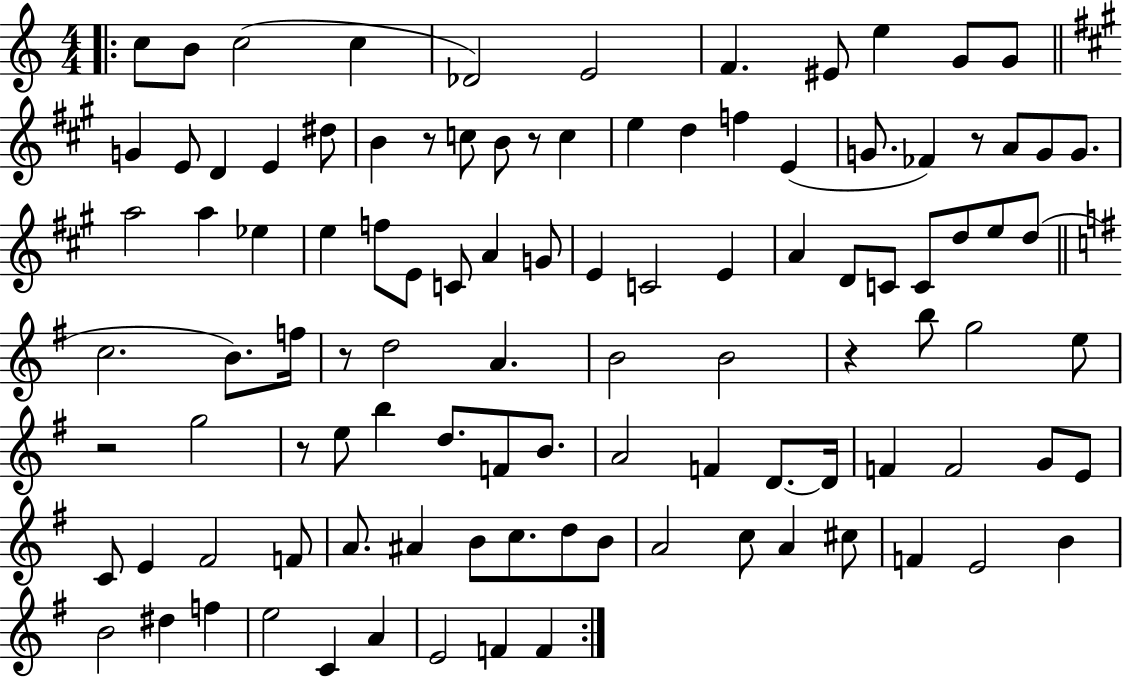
{
  \clef treble
  \numericTimeSignature
  \time 4/4
  \key c \major
  \repeat volta 2 { \bar ".|:" c''8 b'8 c''2( c''4 | des'2) e'2 | f'4. eis'8 e''4 g'8 g'8 | \bar "||" \break \key a \major g'4 e'8 d'4 e'4 dis''8 | b'4 r8 c''8 b'8 r8 c''4 | e''4 d''4 f''4 e'4( | g'8. fes'4) r8 a'8 g'8 g'8. | \break a''2 a''4 ees''4 | e''4 f''8 e'8 c'8 a'4 g'8 | e'4 c'2 e'4 | a'4 d'8 c'8 c'8 d''8 e''8 d''8( | \break \bar "||" \break \key e \minor c''2. b'8.) f''16 | r8 d''2 a'4. | b'2 b'2 | r4 b''8 g''2 e''8 | \break r2 g''2 | r8 e''8 b''4 d''8. f'8 b'8. | a'2 f'4 d'8.~ d'16 | f'4 f'2 g'8 e'8 | \break c'8 e'4 fis'2 f'8 | a'8. ais'4 b'8 c''8. d''8 b'8 | a'2 c''8 a'4 cis''8 | f'4 e'2 b'4 | \break b'2 dis''4 f''4 | e''2 c'4 a'4 | e'2 f'4 f'4 | }
}